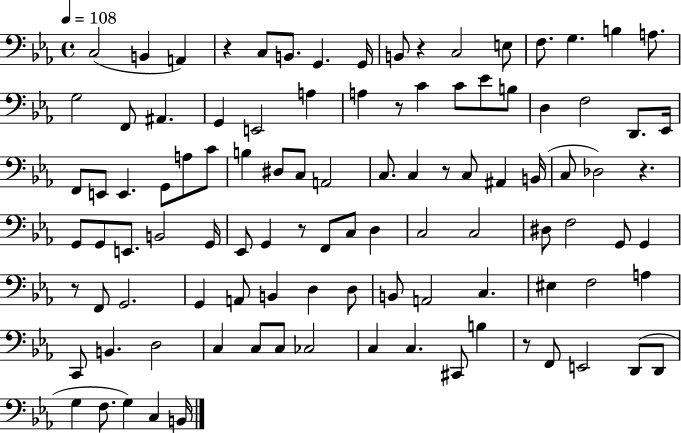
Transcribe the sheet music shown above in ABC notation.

X:1
T:
M:C
L:1/8
Q:1/4=108
K:Eb clef=bass
(C,4 =B,,2 =A,,2) | z2 C, =B,,3/2 G,,3 G,,/2 | =B,, z2 C,4 =E, | F,3/2 G,3 =B,2 =A,3/2 |
G,4 F,, ^A,,3 | G,,2 =E,,4 =A,2 | =A,2 z C2 C E =B, | D,2 F,4 D,,3/2 E,,/2 |
F,, =E,, =E,,3 G,, =A, C | =B,2 ^D, C, =A,,4 | C,3/2 C,2 z C, ^A,,2 (=B,,/2 | C, _D,4) z3 |
G,, G,, =E,,3/2 =B,,4 G,,/2 | E,, G,,2 z F,, C, D,2 | C,4 C,4 | ^D, F,4 G,, G,,2 |
z F,, G,,6 | G,,2 =A,, =B,,2 D,2 D, | =B,, =A,,4 C,3 | ^E,2 F,4 =A,2 |
C,, =B,,3 D,4 | C,2 C, C, _C,4 | C,2 C,3 ^C,, =B,2 | z F,, =E,,4 (D,, D,, |
G,2 F,3/2 G,2) C,2 =B,,/2 |]